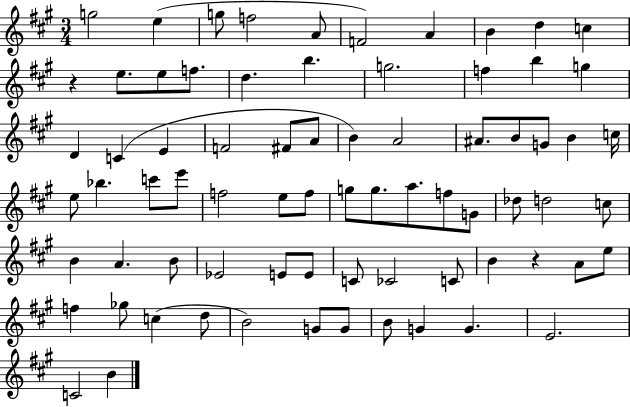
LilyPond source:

{
  \clef treble
  \numericTimeSignature
  \time 3/4
  \key a \major
  g''2 e''4( | g''8 f''2 a'8 | f'2) a'4 | b'4 d''4 c''4 | \break r4 e''8. e''8 f''8. | d''4. b''4. | g''2. | f''4 b''4 g''4 | \break d'4 c'4( e'4 | f'2 fis'8 a'8 | b'4) a'2 | ais'8. b'8 g'8 b'4 c''16 | \break e''8 bes''4. c'''8 e'''8 | f''2 e''8 f''8 | g''8 g''8. a''8. f''8 g'8 | des''8 d''2 c''8 | \break b'4 a'4. b'8 | ees'2 e'8 e'8 | c'8 ces'2 c'8 | b'4 r4 a'8 e''8 | \break f''4 ges''8 c''4( d''8 | b'2) g'8 g'8 | b'8 g'4 g'4. | e'2. | \break c'2 b'4 | \bar "|."
}